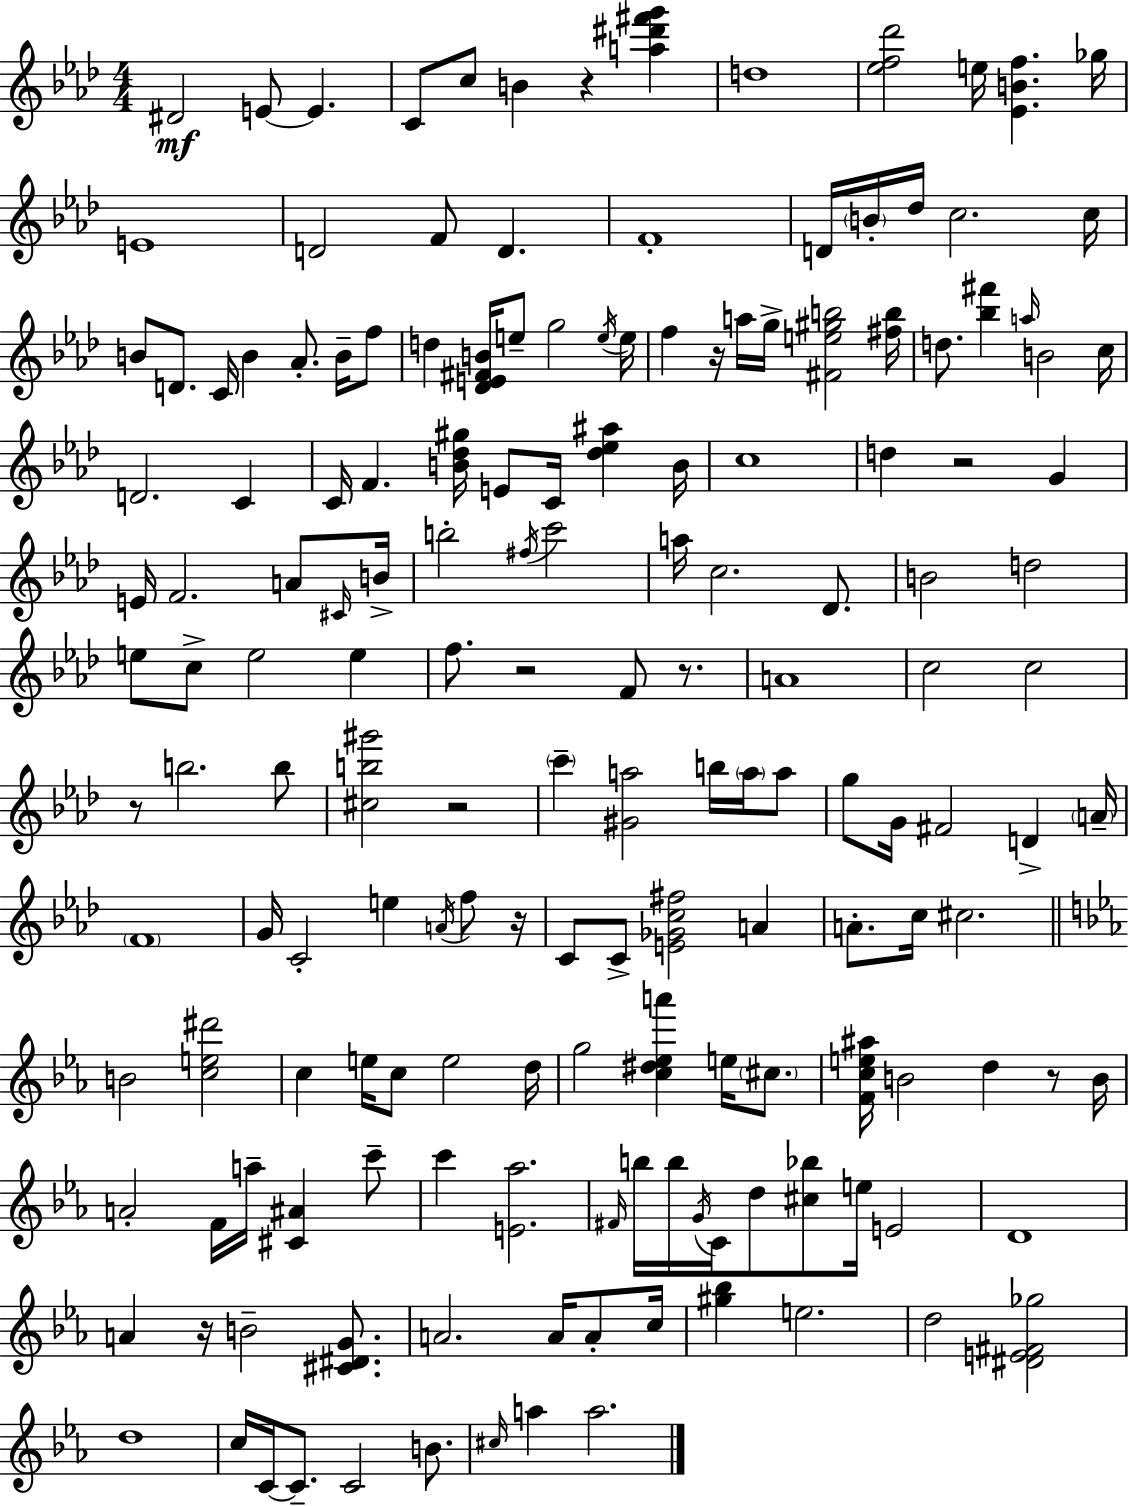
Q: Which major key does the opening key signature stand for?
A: Ab major